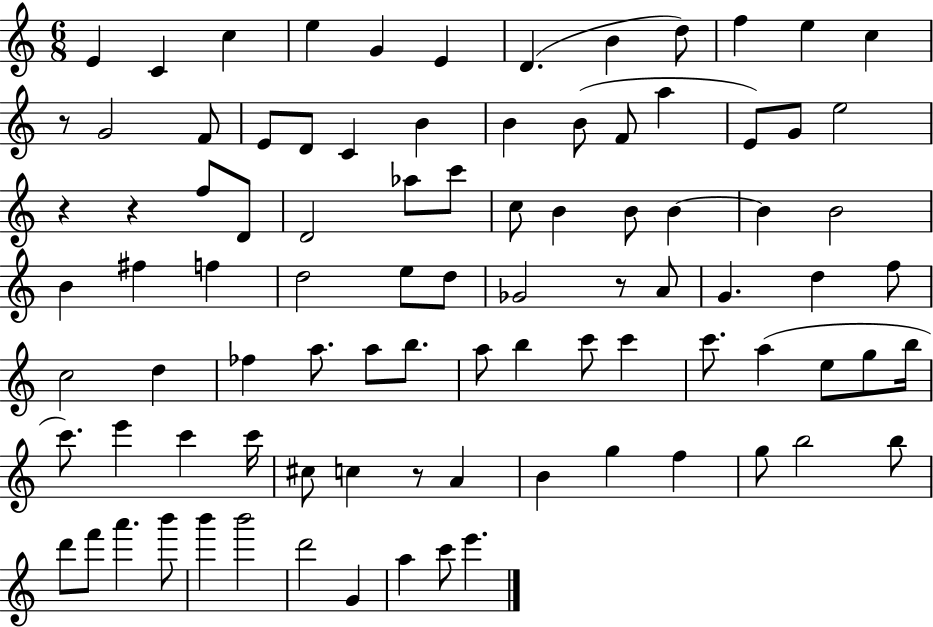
X:1
T:
M:6/8
L:1/8
K:C
E2 C2 c2 | e2 G2 E2 | (D3 B2 d) | f2 e2 c2 |
z G4 F | E D C2 B2 | B2 (B F a2 | E) G e4 |
z2 z2 f D | D4 _a c' | c B2 B B2- | B2 B4 |
B2 ^f2 =f2 | d4 e d | _G4 z A | G3 d2 f |
c4 d2 | _f2 a3/2 a b3/2 | a b2 c' c'2 | c'3/2 (a2 e g b/2 |
c'3/2) e'2 c'2 c'/2 | ^c =c2 z A2 | B2 g2 f2 | g b4 b |
d' f' a'3 b' | b'2 b'4 | d'4 G2 | a2 c' e'3 |]